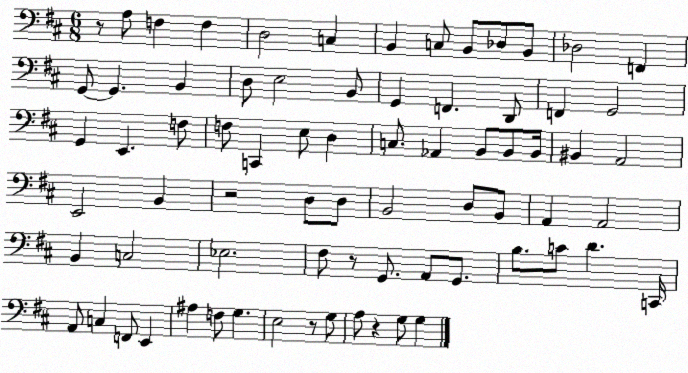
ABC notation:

X:1
T:
M:6/8
L:1/8
K:D clef=bass
z A, =F,2 =F,2 | D,4 =C,2 | B,,2 =C, B,, _D, B,, | _D,4 =F,,2 |
G,,- G,,3 B,,2 | D, E,4 B,, | G,,2 =F,,3 D,, | =F,,2 G,,4 |
G,,2 E,,3 =F, | =F, =C,,2 E, D,2 | =C,3/2 _A,,2 B,, B,, B,,/2 | ^B,,2 A,,4 |
E,,4 B,,2 | z4 D, D, | B,,4 D, B,, | A,,2 A,,4 |
B,,2 =C,4 | _E,6 | F, z G,,3/2 A,, G,,3/2 | B,3/2 =C D3 =C,,/2 |
A,, =C,2 =F,, E,,2 | ^A,2 =F, G,3 | E,4 z G, | A, z2 G, G,2 |]